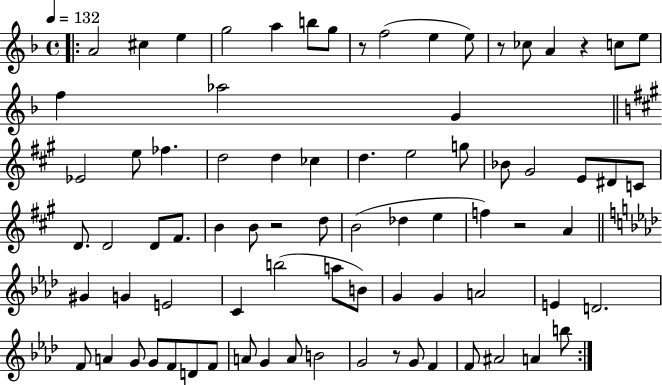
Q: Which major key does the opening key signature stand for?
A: F major